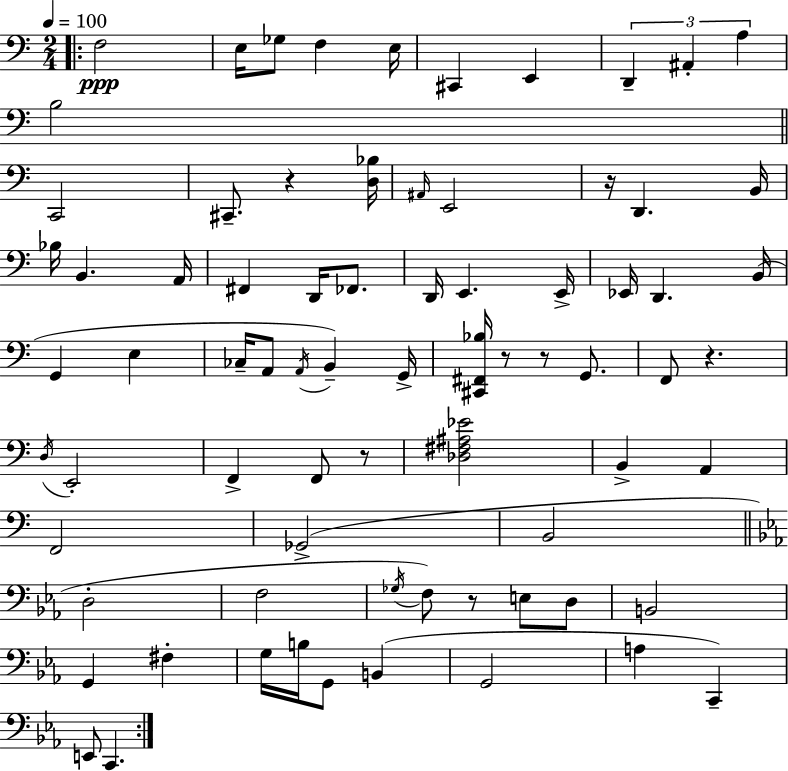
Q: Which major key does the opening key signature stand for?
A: C major